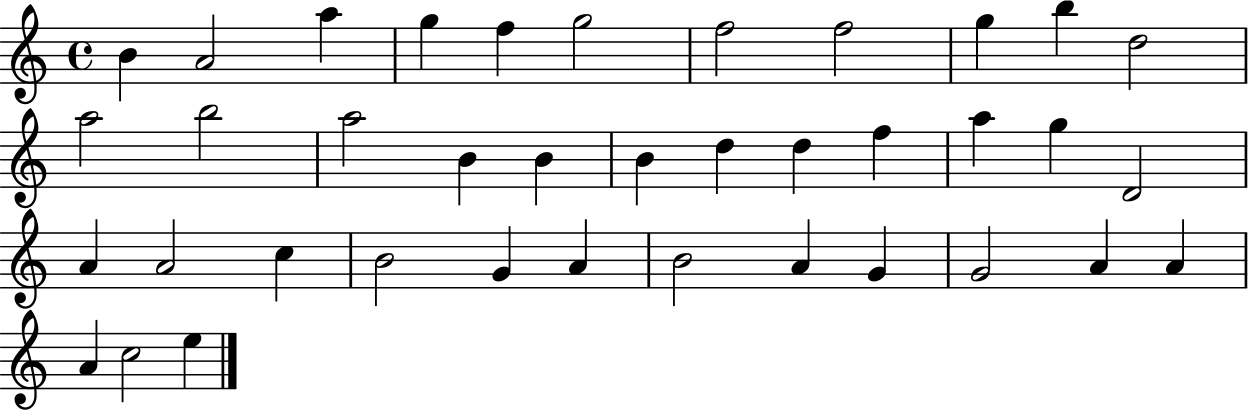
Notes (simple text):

B4/q A4/h A5/q G5/q F5/q G5/h F5/h F5/h G5/q B5/q D5/h A5/h B5/h A5/h B4/q B4/q B4/q D5/q D5/q F5/q A5/q G5/q D4/h A4/q A4/h C5/q B4/h G4/q A4/q B4/h A4/q G4/q G4/h A4/q A4/q A4/q C5/h E5/q